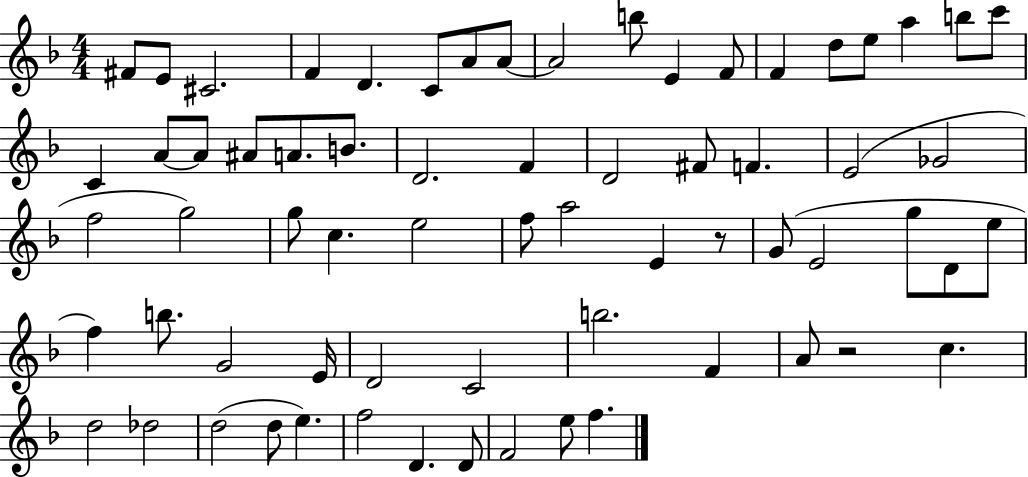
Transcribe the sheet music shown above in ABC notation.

X:1
T:
M:4/4
L:1/8
K:F
^F E ^C6 | F2 D3 C A A- | A4 =b E2 F | F2 d e a2 =b c' |
C2 A- A ^A =A3/2 =B3/2 | D6 F2 | D4 ^F =F3 | (E4 _G4 |
f4 g4) | g c3 e4 | f a4 E2 z | (G E4 g D e |
f2) =b3/2 G4 E/2 | D4 C4 | =b6 F2 | A z4 c3 |
d4 _d4 | (d4 d e3) | f4 D3 D | F4 e f3 |]